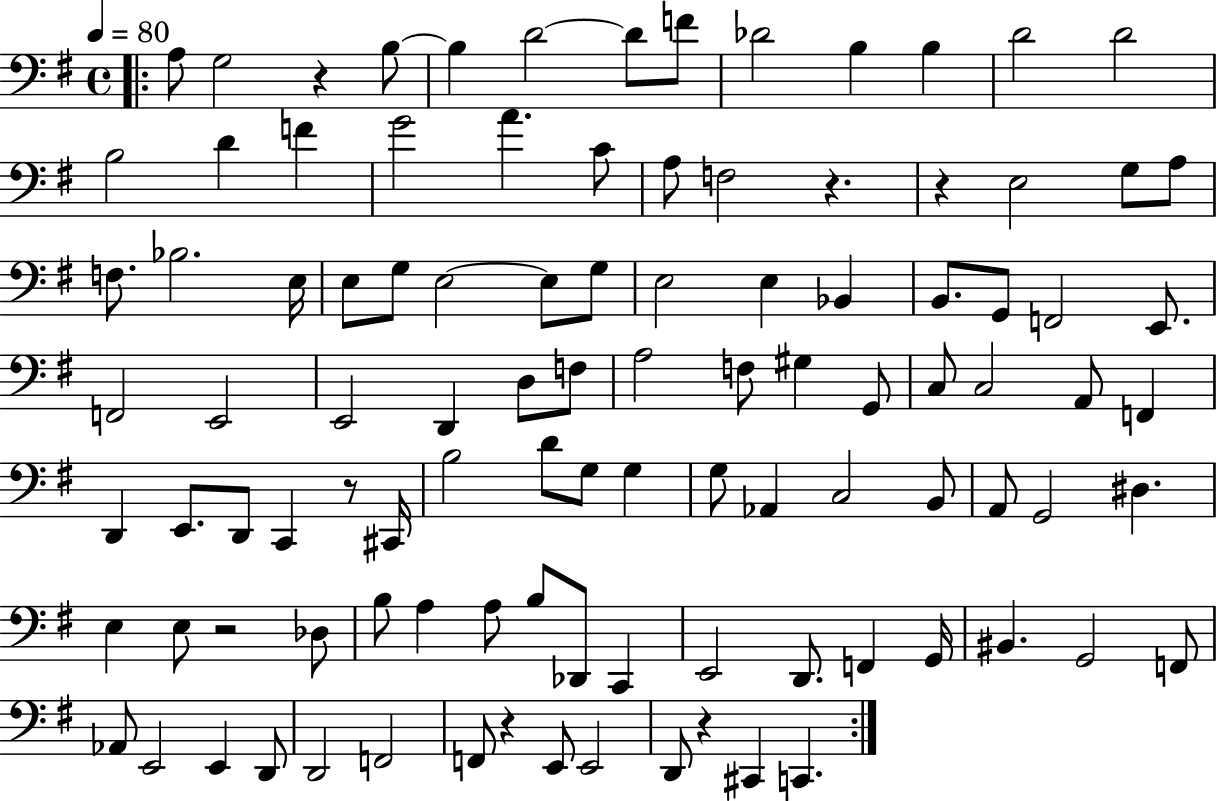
{
  \clef bass
  \time 4/4
  \defaultTimeSignature
  \key g \major
  \tempo 4 = 80
  \repeat volta 2 { \bar ".|:" a8 g2 r4 b8~ | b4 d'2~ d'8 f'8 | des'2 b4 b4 | d'2 d'2 | \break b2 d'4 f'4 | g'2 a'4. c'8 | a8 f2 r4. | r4 e2 g8 a8 | \break f8. bes2. e16 | e8 g8 e2~ e8 g8 | e2 e4 bes,4 | b,8. g,8 f,2 e,8. | \break f,2 e,2 | e,2 d,4 d8 f8 | a2 f8 gis4 g,8 | c8 c2 a,8 f,4 | \break d,4 e,8. d,8 c,4 r8 cis,16 | b2 d'8 g8 g4 | g8 aes,4 c2 b,8 | a,8 g,2 dis4. | \break e4 e8 r2 des8 | b8 a4 a8 b8 des,8 c,4 | e,2 d,8. f,4 g,16 | bis,4. g,2 f,8 | \break aes,8 e,2 e,4 d,8 | d,2 f,2 | f,8 r4 e,8 e,2 | d,8 r4 cis,4 c,4. | \break }
}